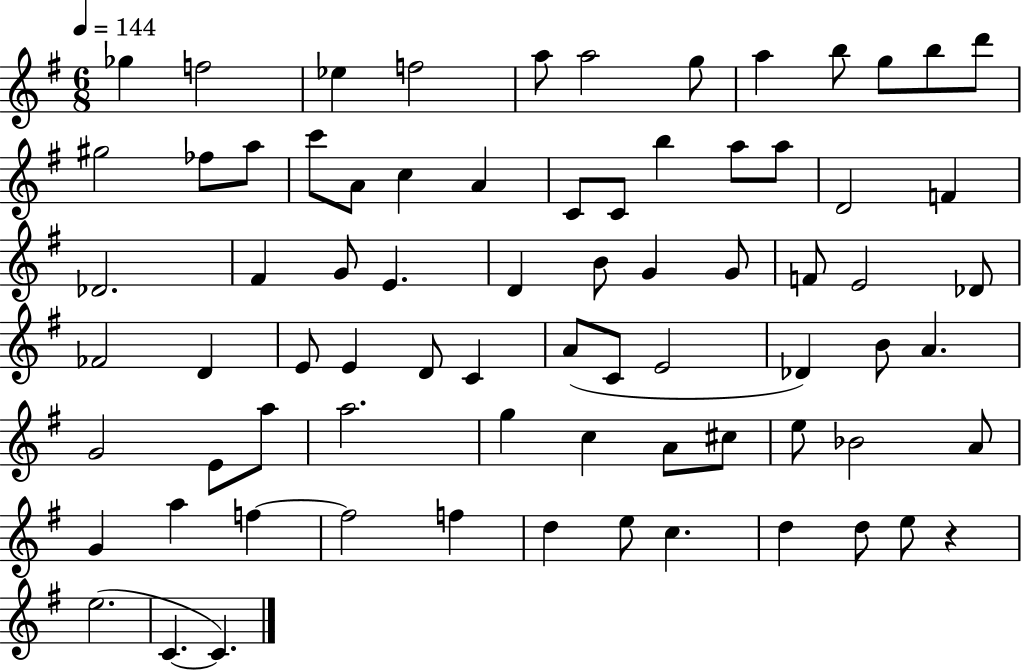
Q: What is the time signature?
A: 6/8